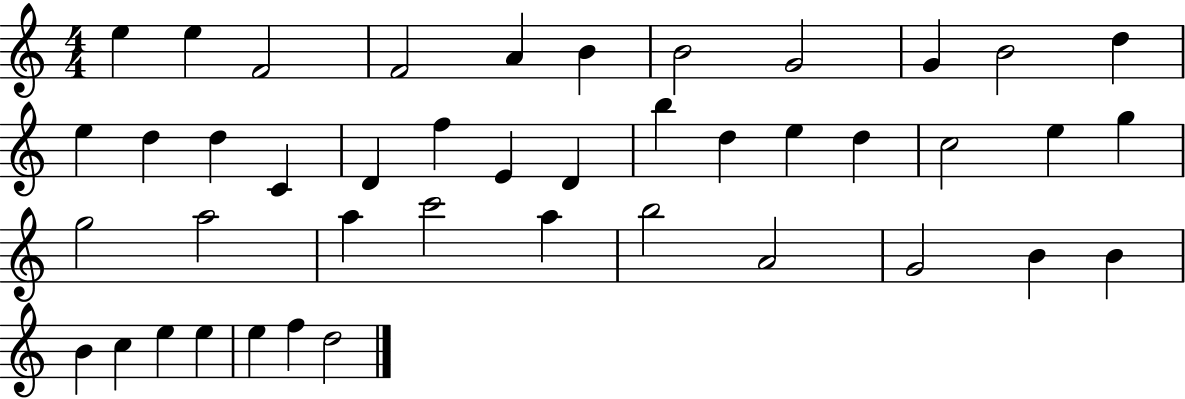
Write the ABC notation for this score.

X:1
T:
M:4/4
L:1/8
K:C
e2 e2 F4 | F4 A2 B2 | B4 G4 | G2 B4 d2 |
e2 d2 d2 C2 | D2 f2 E2 D2 | b2 d2 e2 d2 | c4 e2 g2 |
g4 a4 | a2 c'4 a2 | b4 A4 | G4 B2 B2 |
B2 c2 e2 e2 | e2 f2 d4 |]